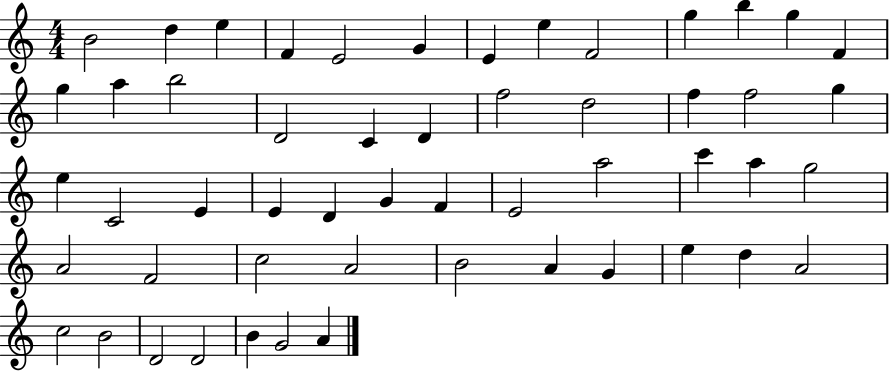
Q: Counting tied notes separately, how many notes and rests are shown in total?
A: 53